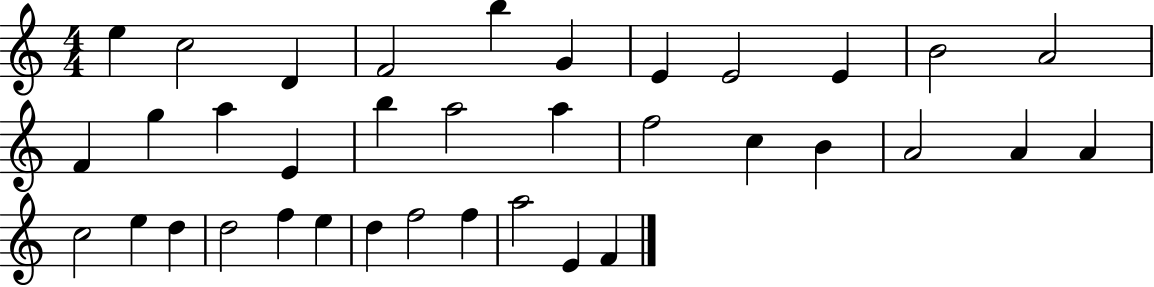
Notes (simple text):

E5/q C5/h D4/q F4/h B5/q G4/q E4/q E4/h E4/q B4/h A4/h F4/q G5/q A5/q E4/q B5/q A5/h A5/q F5/h C5/q B4/q A4/h A4/q A4/q C5/h E5/q D5/q D5/h F5/q E5/q D5/q F5/h F5/q A5/h E4/q F4/q